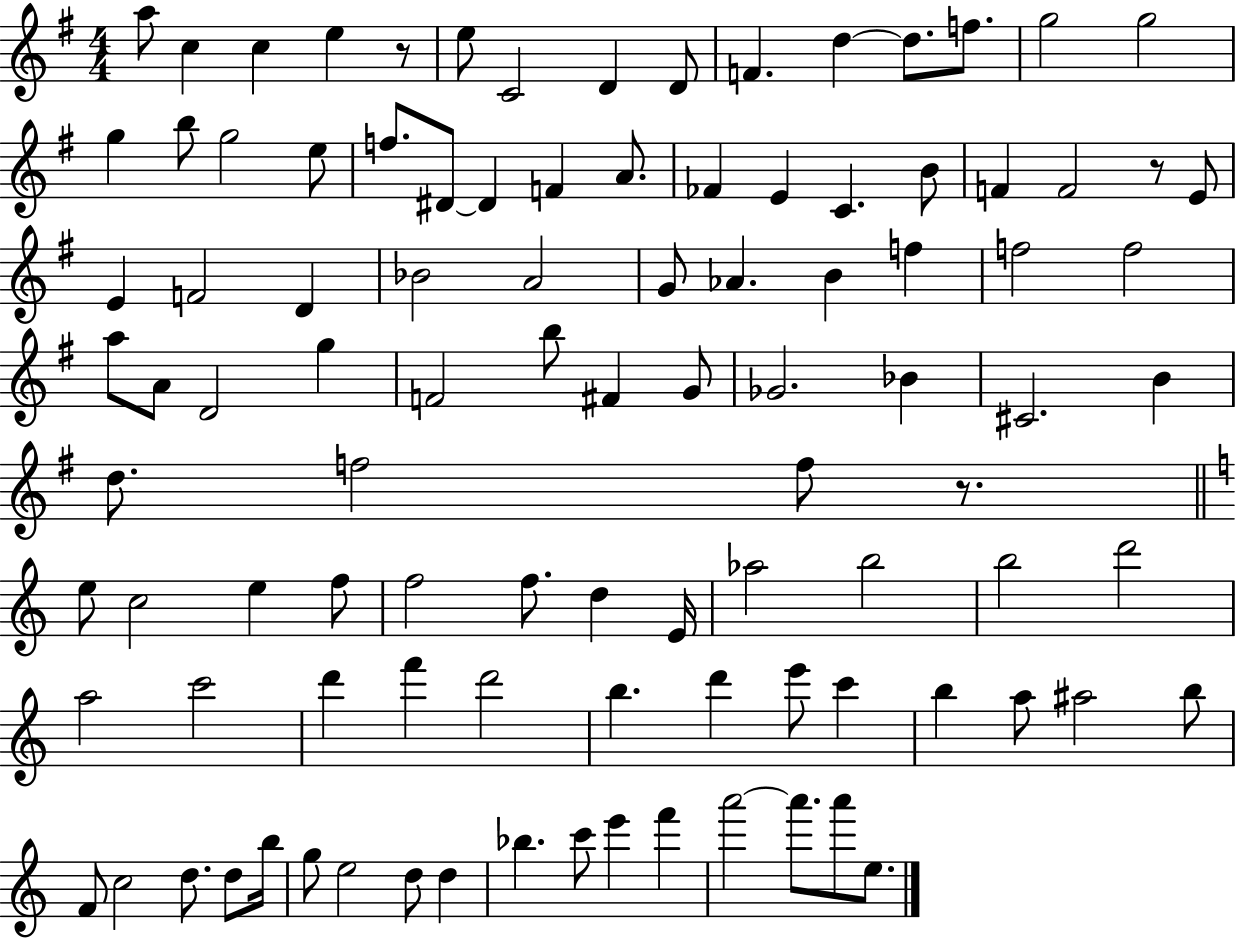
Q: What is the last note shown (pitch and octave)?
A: E5